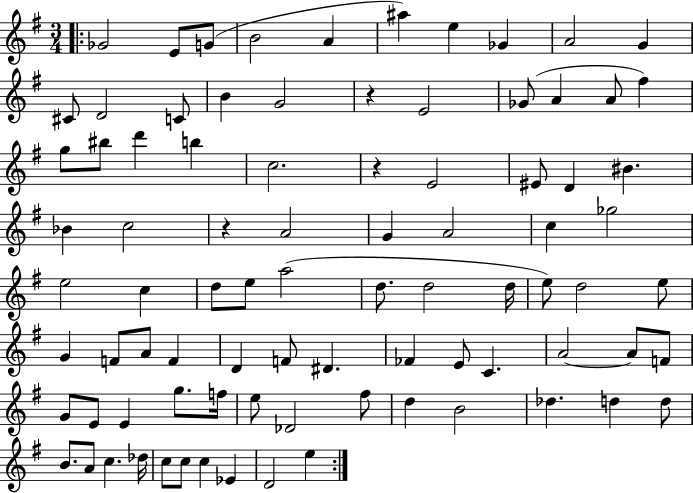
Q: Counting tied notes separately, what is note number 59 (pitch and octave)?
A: A4